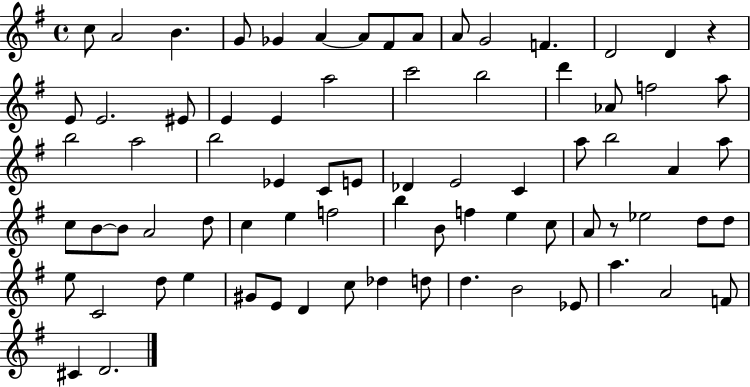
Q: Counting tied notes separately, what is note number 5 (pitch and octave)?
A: Gb4